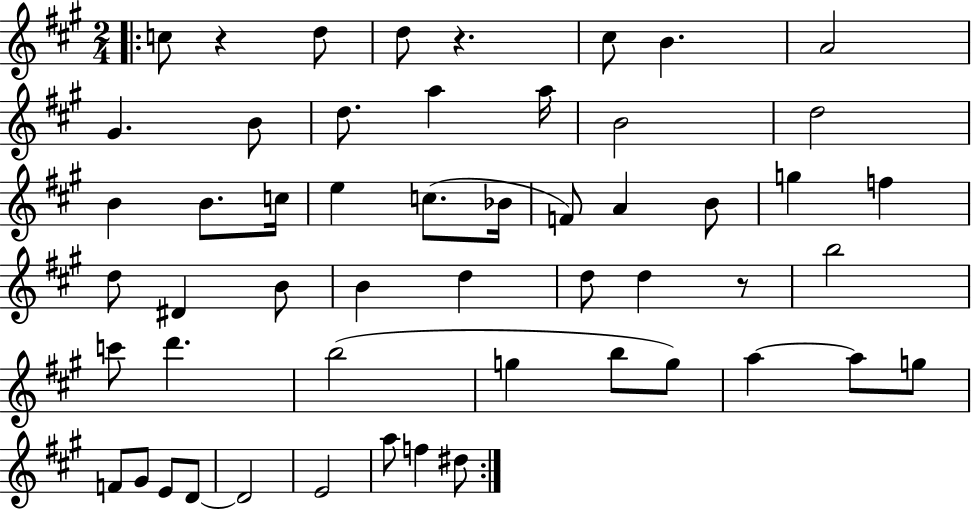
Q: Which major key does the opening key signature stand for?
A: A major